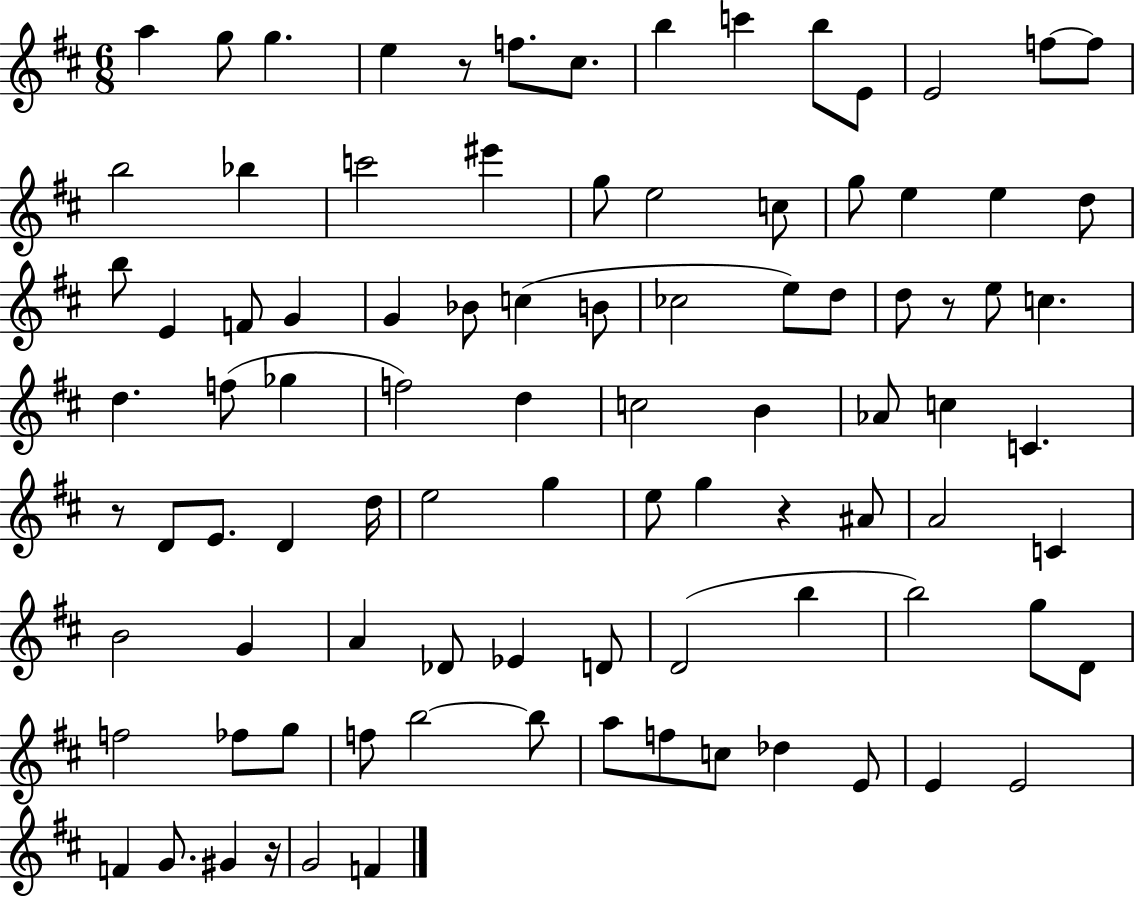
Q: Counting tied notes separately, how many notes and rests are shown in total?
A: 93